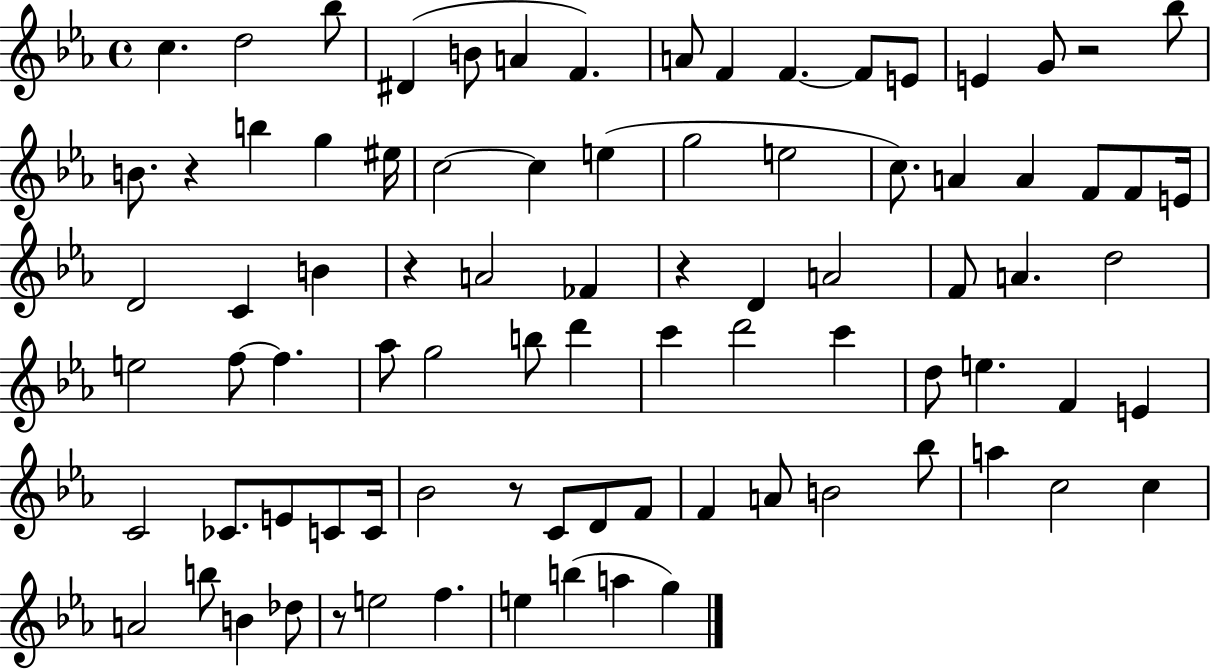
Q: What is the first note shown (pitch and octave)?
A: C5